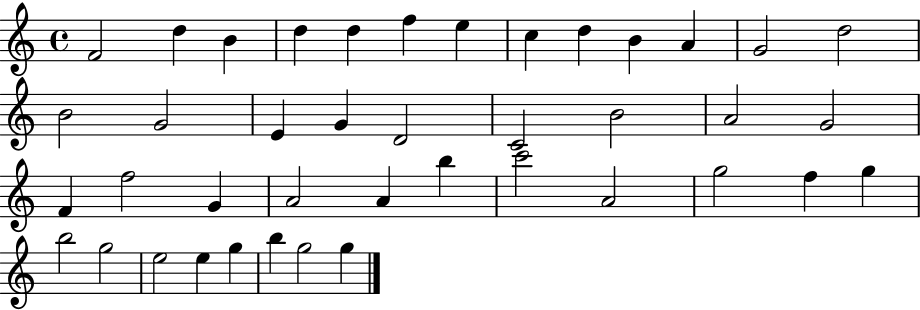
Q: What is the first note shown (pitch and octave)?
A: F4